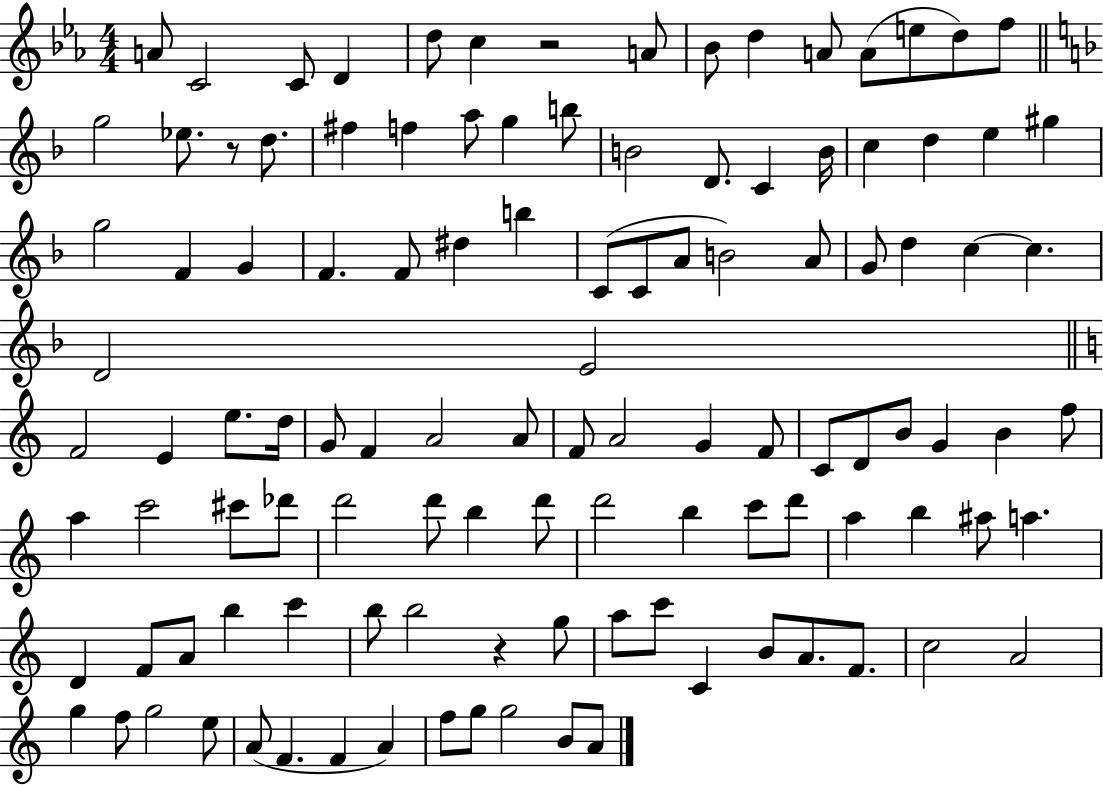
X:1
T:
M:4/4
L:1/8
K:Eb
=A C4 C D2 | d c2 z4 =A | B d2 =A (=A =e d) f ||
K:F
g4 _e3/2 z d3/2 | ^f2 =f2 a g2 =b | =B4 D3/2 C2 =B/2 | c2 d2 e2 ^g2 |
g4 F2 G2 | F3 F ^d2 =b2 | (C C A =B4) A | G d2 c2- c3 |
D4 E4 ||
K:Am
F4 E2 e3/2 d/2 | G F2 A4 A | F A4 G2 F | C D B G2 B2 f |
a2 c'4 ^c' _d' | d'4 d' b2 d' | d'4 b2 c' d' | a2 b2 ^a =a3 |
D2 F A b2 c'2 | b b4 z2 g | a c' C2 B A3/2 F3/2 | c4 A4 |
g2 f g4 e | (A F3 F2 A2) | f g g4 B A |]